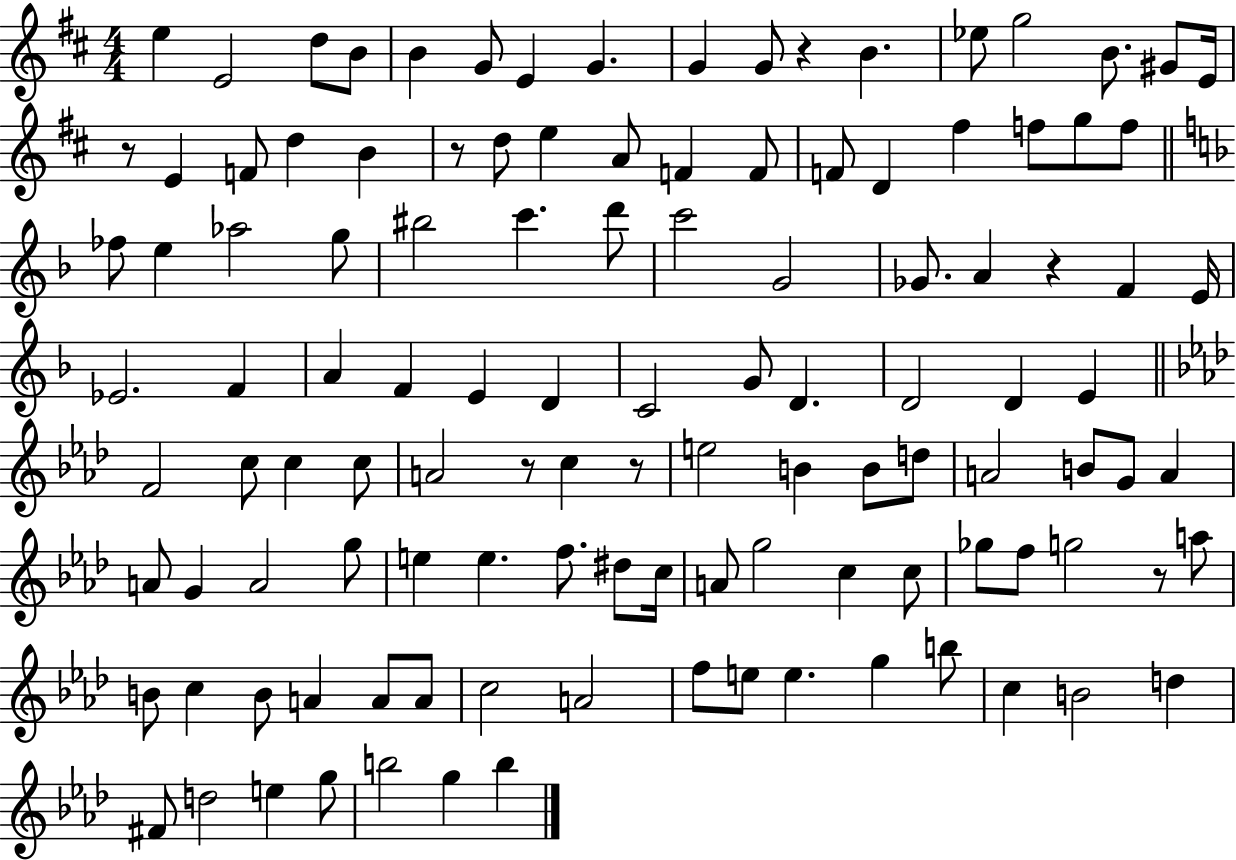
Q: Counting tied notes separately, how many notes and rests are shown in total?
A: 117